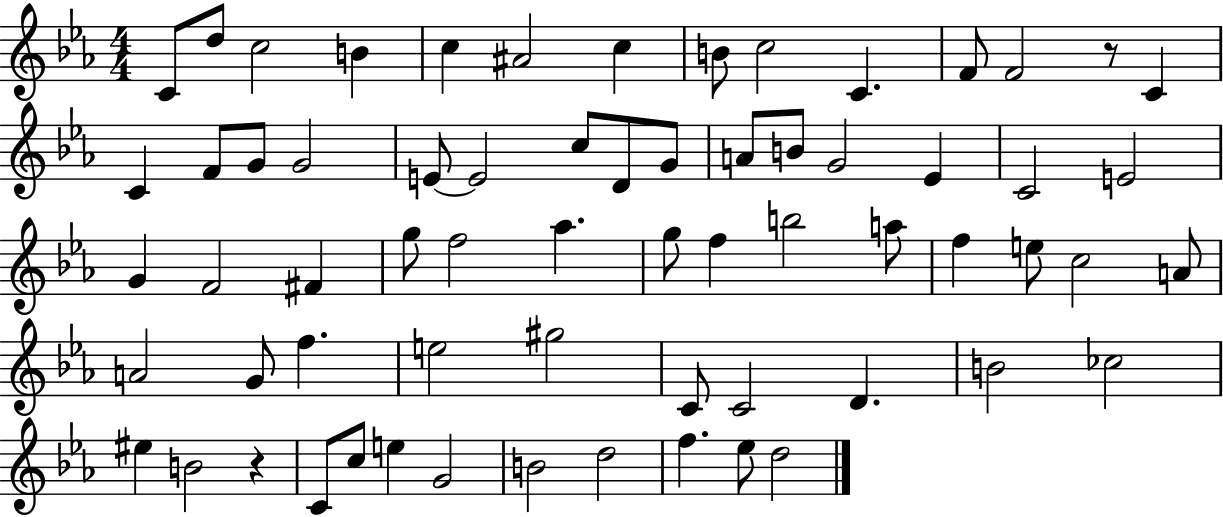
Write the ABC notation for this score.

X:1
T:
M:4/4
L:1/8
K:Eb
C d c4 =B2 | c2 ^A4 c2 | =B c4 C3 | F F4 z C2 |
C2 F G G4 | =E- =E4 c D G | =A =B G4 E2 | C4 =E4 |
G2 F4 ^F2 | g f4 a3 | g f2 =b4 =a | f2 =e c4 =A |
=A4 G f3 | =e4 ^g4 | C C4 D3 | =B4 _c4 |
^e2 =B4 z2 | C c =e2 G4 | =B4 d4 | f3 e d4 |]